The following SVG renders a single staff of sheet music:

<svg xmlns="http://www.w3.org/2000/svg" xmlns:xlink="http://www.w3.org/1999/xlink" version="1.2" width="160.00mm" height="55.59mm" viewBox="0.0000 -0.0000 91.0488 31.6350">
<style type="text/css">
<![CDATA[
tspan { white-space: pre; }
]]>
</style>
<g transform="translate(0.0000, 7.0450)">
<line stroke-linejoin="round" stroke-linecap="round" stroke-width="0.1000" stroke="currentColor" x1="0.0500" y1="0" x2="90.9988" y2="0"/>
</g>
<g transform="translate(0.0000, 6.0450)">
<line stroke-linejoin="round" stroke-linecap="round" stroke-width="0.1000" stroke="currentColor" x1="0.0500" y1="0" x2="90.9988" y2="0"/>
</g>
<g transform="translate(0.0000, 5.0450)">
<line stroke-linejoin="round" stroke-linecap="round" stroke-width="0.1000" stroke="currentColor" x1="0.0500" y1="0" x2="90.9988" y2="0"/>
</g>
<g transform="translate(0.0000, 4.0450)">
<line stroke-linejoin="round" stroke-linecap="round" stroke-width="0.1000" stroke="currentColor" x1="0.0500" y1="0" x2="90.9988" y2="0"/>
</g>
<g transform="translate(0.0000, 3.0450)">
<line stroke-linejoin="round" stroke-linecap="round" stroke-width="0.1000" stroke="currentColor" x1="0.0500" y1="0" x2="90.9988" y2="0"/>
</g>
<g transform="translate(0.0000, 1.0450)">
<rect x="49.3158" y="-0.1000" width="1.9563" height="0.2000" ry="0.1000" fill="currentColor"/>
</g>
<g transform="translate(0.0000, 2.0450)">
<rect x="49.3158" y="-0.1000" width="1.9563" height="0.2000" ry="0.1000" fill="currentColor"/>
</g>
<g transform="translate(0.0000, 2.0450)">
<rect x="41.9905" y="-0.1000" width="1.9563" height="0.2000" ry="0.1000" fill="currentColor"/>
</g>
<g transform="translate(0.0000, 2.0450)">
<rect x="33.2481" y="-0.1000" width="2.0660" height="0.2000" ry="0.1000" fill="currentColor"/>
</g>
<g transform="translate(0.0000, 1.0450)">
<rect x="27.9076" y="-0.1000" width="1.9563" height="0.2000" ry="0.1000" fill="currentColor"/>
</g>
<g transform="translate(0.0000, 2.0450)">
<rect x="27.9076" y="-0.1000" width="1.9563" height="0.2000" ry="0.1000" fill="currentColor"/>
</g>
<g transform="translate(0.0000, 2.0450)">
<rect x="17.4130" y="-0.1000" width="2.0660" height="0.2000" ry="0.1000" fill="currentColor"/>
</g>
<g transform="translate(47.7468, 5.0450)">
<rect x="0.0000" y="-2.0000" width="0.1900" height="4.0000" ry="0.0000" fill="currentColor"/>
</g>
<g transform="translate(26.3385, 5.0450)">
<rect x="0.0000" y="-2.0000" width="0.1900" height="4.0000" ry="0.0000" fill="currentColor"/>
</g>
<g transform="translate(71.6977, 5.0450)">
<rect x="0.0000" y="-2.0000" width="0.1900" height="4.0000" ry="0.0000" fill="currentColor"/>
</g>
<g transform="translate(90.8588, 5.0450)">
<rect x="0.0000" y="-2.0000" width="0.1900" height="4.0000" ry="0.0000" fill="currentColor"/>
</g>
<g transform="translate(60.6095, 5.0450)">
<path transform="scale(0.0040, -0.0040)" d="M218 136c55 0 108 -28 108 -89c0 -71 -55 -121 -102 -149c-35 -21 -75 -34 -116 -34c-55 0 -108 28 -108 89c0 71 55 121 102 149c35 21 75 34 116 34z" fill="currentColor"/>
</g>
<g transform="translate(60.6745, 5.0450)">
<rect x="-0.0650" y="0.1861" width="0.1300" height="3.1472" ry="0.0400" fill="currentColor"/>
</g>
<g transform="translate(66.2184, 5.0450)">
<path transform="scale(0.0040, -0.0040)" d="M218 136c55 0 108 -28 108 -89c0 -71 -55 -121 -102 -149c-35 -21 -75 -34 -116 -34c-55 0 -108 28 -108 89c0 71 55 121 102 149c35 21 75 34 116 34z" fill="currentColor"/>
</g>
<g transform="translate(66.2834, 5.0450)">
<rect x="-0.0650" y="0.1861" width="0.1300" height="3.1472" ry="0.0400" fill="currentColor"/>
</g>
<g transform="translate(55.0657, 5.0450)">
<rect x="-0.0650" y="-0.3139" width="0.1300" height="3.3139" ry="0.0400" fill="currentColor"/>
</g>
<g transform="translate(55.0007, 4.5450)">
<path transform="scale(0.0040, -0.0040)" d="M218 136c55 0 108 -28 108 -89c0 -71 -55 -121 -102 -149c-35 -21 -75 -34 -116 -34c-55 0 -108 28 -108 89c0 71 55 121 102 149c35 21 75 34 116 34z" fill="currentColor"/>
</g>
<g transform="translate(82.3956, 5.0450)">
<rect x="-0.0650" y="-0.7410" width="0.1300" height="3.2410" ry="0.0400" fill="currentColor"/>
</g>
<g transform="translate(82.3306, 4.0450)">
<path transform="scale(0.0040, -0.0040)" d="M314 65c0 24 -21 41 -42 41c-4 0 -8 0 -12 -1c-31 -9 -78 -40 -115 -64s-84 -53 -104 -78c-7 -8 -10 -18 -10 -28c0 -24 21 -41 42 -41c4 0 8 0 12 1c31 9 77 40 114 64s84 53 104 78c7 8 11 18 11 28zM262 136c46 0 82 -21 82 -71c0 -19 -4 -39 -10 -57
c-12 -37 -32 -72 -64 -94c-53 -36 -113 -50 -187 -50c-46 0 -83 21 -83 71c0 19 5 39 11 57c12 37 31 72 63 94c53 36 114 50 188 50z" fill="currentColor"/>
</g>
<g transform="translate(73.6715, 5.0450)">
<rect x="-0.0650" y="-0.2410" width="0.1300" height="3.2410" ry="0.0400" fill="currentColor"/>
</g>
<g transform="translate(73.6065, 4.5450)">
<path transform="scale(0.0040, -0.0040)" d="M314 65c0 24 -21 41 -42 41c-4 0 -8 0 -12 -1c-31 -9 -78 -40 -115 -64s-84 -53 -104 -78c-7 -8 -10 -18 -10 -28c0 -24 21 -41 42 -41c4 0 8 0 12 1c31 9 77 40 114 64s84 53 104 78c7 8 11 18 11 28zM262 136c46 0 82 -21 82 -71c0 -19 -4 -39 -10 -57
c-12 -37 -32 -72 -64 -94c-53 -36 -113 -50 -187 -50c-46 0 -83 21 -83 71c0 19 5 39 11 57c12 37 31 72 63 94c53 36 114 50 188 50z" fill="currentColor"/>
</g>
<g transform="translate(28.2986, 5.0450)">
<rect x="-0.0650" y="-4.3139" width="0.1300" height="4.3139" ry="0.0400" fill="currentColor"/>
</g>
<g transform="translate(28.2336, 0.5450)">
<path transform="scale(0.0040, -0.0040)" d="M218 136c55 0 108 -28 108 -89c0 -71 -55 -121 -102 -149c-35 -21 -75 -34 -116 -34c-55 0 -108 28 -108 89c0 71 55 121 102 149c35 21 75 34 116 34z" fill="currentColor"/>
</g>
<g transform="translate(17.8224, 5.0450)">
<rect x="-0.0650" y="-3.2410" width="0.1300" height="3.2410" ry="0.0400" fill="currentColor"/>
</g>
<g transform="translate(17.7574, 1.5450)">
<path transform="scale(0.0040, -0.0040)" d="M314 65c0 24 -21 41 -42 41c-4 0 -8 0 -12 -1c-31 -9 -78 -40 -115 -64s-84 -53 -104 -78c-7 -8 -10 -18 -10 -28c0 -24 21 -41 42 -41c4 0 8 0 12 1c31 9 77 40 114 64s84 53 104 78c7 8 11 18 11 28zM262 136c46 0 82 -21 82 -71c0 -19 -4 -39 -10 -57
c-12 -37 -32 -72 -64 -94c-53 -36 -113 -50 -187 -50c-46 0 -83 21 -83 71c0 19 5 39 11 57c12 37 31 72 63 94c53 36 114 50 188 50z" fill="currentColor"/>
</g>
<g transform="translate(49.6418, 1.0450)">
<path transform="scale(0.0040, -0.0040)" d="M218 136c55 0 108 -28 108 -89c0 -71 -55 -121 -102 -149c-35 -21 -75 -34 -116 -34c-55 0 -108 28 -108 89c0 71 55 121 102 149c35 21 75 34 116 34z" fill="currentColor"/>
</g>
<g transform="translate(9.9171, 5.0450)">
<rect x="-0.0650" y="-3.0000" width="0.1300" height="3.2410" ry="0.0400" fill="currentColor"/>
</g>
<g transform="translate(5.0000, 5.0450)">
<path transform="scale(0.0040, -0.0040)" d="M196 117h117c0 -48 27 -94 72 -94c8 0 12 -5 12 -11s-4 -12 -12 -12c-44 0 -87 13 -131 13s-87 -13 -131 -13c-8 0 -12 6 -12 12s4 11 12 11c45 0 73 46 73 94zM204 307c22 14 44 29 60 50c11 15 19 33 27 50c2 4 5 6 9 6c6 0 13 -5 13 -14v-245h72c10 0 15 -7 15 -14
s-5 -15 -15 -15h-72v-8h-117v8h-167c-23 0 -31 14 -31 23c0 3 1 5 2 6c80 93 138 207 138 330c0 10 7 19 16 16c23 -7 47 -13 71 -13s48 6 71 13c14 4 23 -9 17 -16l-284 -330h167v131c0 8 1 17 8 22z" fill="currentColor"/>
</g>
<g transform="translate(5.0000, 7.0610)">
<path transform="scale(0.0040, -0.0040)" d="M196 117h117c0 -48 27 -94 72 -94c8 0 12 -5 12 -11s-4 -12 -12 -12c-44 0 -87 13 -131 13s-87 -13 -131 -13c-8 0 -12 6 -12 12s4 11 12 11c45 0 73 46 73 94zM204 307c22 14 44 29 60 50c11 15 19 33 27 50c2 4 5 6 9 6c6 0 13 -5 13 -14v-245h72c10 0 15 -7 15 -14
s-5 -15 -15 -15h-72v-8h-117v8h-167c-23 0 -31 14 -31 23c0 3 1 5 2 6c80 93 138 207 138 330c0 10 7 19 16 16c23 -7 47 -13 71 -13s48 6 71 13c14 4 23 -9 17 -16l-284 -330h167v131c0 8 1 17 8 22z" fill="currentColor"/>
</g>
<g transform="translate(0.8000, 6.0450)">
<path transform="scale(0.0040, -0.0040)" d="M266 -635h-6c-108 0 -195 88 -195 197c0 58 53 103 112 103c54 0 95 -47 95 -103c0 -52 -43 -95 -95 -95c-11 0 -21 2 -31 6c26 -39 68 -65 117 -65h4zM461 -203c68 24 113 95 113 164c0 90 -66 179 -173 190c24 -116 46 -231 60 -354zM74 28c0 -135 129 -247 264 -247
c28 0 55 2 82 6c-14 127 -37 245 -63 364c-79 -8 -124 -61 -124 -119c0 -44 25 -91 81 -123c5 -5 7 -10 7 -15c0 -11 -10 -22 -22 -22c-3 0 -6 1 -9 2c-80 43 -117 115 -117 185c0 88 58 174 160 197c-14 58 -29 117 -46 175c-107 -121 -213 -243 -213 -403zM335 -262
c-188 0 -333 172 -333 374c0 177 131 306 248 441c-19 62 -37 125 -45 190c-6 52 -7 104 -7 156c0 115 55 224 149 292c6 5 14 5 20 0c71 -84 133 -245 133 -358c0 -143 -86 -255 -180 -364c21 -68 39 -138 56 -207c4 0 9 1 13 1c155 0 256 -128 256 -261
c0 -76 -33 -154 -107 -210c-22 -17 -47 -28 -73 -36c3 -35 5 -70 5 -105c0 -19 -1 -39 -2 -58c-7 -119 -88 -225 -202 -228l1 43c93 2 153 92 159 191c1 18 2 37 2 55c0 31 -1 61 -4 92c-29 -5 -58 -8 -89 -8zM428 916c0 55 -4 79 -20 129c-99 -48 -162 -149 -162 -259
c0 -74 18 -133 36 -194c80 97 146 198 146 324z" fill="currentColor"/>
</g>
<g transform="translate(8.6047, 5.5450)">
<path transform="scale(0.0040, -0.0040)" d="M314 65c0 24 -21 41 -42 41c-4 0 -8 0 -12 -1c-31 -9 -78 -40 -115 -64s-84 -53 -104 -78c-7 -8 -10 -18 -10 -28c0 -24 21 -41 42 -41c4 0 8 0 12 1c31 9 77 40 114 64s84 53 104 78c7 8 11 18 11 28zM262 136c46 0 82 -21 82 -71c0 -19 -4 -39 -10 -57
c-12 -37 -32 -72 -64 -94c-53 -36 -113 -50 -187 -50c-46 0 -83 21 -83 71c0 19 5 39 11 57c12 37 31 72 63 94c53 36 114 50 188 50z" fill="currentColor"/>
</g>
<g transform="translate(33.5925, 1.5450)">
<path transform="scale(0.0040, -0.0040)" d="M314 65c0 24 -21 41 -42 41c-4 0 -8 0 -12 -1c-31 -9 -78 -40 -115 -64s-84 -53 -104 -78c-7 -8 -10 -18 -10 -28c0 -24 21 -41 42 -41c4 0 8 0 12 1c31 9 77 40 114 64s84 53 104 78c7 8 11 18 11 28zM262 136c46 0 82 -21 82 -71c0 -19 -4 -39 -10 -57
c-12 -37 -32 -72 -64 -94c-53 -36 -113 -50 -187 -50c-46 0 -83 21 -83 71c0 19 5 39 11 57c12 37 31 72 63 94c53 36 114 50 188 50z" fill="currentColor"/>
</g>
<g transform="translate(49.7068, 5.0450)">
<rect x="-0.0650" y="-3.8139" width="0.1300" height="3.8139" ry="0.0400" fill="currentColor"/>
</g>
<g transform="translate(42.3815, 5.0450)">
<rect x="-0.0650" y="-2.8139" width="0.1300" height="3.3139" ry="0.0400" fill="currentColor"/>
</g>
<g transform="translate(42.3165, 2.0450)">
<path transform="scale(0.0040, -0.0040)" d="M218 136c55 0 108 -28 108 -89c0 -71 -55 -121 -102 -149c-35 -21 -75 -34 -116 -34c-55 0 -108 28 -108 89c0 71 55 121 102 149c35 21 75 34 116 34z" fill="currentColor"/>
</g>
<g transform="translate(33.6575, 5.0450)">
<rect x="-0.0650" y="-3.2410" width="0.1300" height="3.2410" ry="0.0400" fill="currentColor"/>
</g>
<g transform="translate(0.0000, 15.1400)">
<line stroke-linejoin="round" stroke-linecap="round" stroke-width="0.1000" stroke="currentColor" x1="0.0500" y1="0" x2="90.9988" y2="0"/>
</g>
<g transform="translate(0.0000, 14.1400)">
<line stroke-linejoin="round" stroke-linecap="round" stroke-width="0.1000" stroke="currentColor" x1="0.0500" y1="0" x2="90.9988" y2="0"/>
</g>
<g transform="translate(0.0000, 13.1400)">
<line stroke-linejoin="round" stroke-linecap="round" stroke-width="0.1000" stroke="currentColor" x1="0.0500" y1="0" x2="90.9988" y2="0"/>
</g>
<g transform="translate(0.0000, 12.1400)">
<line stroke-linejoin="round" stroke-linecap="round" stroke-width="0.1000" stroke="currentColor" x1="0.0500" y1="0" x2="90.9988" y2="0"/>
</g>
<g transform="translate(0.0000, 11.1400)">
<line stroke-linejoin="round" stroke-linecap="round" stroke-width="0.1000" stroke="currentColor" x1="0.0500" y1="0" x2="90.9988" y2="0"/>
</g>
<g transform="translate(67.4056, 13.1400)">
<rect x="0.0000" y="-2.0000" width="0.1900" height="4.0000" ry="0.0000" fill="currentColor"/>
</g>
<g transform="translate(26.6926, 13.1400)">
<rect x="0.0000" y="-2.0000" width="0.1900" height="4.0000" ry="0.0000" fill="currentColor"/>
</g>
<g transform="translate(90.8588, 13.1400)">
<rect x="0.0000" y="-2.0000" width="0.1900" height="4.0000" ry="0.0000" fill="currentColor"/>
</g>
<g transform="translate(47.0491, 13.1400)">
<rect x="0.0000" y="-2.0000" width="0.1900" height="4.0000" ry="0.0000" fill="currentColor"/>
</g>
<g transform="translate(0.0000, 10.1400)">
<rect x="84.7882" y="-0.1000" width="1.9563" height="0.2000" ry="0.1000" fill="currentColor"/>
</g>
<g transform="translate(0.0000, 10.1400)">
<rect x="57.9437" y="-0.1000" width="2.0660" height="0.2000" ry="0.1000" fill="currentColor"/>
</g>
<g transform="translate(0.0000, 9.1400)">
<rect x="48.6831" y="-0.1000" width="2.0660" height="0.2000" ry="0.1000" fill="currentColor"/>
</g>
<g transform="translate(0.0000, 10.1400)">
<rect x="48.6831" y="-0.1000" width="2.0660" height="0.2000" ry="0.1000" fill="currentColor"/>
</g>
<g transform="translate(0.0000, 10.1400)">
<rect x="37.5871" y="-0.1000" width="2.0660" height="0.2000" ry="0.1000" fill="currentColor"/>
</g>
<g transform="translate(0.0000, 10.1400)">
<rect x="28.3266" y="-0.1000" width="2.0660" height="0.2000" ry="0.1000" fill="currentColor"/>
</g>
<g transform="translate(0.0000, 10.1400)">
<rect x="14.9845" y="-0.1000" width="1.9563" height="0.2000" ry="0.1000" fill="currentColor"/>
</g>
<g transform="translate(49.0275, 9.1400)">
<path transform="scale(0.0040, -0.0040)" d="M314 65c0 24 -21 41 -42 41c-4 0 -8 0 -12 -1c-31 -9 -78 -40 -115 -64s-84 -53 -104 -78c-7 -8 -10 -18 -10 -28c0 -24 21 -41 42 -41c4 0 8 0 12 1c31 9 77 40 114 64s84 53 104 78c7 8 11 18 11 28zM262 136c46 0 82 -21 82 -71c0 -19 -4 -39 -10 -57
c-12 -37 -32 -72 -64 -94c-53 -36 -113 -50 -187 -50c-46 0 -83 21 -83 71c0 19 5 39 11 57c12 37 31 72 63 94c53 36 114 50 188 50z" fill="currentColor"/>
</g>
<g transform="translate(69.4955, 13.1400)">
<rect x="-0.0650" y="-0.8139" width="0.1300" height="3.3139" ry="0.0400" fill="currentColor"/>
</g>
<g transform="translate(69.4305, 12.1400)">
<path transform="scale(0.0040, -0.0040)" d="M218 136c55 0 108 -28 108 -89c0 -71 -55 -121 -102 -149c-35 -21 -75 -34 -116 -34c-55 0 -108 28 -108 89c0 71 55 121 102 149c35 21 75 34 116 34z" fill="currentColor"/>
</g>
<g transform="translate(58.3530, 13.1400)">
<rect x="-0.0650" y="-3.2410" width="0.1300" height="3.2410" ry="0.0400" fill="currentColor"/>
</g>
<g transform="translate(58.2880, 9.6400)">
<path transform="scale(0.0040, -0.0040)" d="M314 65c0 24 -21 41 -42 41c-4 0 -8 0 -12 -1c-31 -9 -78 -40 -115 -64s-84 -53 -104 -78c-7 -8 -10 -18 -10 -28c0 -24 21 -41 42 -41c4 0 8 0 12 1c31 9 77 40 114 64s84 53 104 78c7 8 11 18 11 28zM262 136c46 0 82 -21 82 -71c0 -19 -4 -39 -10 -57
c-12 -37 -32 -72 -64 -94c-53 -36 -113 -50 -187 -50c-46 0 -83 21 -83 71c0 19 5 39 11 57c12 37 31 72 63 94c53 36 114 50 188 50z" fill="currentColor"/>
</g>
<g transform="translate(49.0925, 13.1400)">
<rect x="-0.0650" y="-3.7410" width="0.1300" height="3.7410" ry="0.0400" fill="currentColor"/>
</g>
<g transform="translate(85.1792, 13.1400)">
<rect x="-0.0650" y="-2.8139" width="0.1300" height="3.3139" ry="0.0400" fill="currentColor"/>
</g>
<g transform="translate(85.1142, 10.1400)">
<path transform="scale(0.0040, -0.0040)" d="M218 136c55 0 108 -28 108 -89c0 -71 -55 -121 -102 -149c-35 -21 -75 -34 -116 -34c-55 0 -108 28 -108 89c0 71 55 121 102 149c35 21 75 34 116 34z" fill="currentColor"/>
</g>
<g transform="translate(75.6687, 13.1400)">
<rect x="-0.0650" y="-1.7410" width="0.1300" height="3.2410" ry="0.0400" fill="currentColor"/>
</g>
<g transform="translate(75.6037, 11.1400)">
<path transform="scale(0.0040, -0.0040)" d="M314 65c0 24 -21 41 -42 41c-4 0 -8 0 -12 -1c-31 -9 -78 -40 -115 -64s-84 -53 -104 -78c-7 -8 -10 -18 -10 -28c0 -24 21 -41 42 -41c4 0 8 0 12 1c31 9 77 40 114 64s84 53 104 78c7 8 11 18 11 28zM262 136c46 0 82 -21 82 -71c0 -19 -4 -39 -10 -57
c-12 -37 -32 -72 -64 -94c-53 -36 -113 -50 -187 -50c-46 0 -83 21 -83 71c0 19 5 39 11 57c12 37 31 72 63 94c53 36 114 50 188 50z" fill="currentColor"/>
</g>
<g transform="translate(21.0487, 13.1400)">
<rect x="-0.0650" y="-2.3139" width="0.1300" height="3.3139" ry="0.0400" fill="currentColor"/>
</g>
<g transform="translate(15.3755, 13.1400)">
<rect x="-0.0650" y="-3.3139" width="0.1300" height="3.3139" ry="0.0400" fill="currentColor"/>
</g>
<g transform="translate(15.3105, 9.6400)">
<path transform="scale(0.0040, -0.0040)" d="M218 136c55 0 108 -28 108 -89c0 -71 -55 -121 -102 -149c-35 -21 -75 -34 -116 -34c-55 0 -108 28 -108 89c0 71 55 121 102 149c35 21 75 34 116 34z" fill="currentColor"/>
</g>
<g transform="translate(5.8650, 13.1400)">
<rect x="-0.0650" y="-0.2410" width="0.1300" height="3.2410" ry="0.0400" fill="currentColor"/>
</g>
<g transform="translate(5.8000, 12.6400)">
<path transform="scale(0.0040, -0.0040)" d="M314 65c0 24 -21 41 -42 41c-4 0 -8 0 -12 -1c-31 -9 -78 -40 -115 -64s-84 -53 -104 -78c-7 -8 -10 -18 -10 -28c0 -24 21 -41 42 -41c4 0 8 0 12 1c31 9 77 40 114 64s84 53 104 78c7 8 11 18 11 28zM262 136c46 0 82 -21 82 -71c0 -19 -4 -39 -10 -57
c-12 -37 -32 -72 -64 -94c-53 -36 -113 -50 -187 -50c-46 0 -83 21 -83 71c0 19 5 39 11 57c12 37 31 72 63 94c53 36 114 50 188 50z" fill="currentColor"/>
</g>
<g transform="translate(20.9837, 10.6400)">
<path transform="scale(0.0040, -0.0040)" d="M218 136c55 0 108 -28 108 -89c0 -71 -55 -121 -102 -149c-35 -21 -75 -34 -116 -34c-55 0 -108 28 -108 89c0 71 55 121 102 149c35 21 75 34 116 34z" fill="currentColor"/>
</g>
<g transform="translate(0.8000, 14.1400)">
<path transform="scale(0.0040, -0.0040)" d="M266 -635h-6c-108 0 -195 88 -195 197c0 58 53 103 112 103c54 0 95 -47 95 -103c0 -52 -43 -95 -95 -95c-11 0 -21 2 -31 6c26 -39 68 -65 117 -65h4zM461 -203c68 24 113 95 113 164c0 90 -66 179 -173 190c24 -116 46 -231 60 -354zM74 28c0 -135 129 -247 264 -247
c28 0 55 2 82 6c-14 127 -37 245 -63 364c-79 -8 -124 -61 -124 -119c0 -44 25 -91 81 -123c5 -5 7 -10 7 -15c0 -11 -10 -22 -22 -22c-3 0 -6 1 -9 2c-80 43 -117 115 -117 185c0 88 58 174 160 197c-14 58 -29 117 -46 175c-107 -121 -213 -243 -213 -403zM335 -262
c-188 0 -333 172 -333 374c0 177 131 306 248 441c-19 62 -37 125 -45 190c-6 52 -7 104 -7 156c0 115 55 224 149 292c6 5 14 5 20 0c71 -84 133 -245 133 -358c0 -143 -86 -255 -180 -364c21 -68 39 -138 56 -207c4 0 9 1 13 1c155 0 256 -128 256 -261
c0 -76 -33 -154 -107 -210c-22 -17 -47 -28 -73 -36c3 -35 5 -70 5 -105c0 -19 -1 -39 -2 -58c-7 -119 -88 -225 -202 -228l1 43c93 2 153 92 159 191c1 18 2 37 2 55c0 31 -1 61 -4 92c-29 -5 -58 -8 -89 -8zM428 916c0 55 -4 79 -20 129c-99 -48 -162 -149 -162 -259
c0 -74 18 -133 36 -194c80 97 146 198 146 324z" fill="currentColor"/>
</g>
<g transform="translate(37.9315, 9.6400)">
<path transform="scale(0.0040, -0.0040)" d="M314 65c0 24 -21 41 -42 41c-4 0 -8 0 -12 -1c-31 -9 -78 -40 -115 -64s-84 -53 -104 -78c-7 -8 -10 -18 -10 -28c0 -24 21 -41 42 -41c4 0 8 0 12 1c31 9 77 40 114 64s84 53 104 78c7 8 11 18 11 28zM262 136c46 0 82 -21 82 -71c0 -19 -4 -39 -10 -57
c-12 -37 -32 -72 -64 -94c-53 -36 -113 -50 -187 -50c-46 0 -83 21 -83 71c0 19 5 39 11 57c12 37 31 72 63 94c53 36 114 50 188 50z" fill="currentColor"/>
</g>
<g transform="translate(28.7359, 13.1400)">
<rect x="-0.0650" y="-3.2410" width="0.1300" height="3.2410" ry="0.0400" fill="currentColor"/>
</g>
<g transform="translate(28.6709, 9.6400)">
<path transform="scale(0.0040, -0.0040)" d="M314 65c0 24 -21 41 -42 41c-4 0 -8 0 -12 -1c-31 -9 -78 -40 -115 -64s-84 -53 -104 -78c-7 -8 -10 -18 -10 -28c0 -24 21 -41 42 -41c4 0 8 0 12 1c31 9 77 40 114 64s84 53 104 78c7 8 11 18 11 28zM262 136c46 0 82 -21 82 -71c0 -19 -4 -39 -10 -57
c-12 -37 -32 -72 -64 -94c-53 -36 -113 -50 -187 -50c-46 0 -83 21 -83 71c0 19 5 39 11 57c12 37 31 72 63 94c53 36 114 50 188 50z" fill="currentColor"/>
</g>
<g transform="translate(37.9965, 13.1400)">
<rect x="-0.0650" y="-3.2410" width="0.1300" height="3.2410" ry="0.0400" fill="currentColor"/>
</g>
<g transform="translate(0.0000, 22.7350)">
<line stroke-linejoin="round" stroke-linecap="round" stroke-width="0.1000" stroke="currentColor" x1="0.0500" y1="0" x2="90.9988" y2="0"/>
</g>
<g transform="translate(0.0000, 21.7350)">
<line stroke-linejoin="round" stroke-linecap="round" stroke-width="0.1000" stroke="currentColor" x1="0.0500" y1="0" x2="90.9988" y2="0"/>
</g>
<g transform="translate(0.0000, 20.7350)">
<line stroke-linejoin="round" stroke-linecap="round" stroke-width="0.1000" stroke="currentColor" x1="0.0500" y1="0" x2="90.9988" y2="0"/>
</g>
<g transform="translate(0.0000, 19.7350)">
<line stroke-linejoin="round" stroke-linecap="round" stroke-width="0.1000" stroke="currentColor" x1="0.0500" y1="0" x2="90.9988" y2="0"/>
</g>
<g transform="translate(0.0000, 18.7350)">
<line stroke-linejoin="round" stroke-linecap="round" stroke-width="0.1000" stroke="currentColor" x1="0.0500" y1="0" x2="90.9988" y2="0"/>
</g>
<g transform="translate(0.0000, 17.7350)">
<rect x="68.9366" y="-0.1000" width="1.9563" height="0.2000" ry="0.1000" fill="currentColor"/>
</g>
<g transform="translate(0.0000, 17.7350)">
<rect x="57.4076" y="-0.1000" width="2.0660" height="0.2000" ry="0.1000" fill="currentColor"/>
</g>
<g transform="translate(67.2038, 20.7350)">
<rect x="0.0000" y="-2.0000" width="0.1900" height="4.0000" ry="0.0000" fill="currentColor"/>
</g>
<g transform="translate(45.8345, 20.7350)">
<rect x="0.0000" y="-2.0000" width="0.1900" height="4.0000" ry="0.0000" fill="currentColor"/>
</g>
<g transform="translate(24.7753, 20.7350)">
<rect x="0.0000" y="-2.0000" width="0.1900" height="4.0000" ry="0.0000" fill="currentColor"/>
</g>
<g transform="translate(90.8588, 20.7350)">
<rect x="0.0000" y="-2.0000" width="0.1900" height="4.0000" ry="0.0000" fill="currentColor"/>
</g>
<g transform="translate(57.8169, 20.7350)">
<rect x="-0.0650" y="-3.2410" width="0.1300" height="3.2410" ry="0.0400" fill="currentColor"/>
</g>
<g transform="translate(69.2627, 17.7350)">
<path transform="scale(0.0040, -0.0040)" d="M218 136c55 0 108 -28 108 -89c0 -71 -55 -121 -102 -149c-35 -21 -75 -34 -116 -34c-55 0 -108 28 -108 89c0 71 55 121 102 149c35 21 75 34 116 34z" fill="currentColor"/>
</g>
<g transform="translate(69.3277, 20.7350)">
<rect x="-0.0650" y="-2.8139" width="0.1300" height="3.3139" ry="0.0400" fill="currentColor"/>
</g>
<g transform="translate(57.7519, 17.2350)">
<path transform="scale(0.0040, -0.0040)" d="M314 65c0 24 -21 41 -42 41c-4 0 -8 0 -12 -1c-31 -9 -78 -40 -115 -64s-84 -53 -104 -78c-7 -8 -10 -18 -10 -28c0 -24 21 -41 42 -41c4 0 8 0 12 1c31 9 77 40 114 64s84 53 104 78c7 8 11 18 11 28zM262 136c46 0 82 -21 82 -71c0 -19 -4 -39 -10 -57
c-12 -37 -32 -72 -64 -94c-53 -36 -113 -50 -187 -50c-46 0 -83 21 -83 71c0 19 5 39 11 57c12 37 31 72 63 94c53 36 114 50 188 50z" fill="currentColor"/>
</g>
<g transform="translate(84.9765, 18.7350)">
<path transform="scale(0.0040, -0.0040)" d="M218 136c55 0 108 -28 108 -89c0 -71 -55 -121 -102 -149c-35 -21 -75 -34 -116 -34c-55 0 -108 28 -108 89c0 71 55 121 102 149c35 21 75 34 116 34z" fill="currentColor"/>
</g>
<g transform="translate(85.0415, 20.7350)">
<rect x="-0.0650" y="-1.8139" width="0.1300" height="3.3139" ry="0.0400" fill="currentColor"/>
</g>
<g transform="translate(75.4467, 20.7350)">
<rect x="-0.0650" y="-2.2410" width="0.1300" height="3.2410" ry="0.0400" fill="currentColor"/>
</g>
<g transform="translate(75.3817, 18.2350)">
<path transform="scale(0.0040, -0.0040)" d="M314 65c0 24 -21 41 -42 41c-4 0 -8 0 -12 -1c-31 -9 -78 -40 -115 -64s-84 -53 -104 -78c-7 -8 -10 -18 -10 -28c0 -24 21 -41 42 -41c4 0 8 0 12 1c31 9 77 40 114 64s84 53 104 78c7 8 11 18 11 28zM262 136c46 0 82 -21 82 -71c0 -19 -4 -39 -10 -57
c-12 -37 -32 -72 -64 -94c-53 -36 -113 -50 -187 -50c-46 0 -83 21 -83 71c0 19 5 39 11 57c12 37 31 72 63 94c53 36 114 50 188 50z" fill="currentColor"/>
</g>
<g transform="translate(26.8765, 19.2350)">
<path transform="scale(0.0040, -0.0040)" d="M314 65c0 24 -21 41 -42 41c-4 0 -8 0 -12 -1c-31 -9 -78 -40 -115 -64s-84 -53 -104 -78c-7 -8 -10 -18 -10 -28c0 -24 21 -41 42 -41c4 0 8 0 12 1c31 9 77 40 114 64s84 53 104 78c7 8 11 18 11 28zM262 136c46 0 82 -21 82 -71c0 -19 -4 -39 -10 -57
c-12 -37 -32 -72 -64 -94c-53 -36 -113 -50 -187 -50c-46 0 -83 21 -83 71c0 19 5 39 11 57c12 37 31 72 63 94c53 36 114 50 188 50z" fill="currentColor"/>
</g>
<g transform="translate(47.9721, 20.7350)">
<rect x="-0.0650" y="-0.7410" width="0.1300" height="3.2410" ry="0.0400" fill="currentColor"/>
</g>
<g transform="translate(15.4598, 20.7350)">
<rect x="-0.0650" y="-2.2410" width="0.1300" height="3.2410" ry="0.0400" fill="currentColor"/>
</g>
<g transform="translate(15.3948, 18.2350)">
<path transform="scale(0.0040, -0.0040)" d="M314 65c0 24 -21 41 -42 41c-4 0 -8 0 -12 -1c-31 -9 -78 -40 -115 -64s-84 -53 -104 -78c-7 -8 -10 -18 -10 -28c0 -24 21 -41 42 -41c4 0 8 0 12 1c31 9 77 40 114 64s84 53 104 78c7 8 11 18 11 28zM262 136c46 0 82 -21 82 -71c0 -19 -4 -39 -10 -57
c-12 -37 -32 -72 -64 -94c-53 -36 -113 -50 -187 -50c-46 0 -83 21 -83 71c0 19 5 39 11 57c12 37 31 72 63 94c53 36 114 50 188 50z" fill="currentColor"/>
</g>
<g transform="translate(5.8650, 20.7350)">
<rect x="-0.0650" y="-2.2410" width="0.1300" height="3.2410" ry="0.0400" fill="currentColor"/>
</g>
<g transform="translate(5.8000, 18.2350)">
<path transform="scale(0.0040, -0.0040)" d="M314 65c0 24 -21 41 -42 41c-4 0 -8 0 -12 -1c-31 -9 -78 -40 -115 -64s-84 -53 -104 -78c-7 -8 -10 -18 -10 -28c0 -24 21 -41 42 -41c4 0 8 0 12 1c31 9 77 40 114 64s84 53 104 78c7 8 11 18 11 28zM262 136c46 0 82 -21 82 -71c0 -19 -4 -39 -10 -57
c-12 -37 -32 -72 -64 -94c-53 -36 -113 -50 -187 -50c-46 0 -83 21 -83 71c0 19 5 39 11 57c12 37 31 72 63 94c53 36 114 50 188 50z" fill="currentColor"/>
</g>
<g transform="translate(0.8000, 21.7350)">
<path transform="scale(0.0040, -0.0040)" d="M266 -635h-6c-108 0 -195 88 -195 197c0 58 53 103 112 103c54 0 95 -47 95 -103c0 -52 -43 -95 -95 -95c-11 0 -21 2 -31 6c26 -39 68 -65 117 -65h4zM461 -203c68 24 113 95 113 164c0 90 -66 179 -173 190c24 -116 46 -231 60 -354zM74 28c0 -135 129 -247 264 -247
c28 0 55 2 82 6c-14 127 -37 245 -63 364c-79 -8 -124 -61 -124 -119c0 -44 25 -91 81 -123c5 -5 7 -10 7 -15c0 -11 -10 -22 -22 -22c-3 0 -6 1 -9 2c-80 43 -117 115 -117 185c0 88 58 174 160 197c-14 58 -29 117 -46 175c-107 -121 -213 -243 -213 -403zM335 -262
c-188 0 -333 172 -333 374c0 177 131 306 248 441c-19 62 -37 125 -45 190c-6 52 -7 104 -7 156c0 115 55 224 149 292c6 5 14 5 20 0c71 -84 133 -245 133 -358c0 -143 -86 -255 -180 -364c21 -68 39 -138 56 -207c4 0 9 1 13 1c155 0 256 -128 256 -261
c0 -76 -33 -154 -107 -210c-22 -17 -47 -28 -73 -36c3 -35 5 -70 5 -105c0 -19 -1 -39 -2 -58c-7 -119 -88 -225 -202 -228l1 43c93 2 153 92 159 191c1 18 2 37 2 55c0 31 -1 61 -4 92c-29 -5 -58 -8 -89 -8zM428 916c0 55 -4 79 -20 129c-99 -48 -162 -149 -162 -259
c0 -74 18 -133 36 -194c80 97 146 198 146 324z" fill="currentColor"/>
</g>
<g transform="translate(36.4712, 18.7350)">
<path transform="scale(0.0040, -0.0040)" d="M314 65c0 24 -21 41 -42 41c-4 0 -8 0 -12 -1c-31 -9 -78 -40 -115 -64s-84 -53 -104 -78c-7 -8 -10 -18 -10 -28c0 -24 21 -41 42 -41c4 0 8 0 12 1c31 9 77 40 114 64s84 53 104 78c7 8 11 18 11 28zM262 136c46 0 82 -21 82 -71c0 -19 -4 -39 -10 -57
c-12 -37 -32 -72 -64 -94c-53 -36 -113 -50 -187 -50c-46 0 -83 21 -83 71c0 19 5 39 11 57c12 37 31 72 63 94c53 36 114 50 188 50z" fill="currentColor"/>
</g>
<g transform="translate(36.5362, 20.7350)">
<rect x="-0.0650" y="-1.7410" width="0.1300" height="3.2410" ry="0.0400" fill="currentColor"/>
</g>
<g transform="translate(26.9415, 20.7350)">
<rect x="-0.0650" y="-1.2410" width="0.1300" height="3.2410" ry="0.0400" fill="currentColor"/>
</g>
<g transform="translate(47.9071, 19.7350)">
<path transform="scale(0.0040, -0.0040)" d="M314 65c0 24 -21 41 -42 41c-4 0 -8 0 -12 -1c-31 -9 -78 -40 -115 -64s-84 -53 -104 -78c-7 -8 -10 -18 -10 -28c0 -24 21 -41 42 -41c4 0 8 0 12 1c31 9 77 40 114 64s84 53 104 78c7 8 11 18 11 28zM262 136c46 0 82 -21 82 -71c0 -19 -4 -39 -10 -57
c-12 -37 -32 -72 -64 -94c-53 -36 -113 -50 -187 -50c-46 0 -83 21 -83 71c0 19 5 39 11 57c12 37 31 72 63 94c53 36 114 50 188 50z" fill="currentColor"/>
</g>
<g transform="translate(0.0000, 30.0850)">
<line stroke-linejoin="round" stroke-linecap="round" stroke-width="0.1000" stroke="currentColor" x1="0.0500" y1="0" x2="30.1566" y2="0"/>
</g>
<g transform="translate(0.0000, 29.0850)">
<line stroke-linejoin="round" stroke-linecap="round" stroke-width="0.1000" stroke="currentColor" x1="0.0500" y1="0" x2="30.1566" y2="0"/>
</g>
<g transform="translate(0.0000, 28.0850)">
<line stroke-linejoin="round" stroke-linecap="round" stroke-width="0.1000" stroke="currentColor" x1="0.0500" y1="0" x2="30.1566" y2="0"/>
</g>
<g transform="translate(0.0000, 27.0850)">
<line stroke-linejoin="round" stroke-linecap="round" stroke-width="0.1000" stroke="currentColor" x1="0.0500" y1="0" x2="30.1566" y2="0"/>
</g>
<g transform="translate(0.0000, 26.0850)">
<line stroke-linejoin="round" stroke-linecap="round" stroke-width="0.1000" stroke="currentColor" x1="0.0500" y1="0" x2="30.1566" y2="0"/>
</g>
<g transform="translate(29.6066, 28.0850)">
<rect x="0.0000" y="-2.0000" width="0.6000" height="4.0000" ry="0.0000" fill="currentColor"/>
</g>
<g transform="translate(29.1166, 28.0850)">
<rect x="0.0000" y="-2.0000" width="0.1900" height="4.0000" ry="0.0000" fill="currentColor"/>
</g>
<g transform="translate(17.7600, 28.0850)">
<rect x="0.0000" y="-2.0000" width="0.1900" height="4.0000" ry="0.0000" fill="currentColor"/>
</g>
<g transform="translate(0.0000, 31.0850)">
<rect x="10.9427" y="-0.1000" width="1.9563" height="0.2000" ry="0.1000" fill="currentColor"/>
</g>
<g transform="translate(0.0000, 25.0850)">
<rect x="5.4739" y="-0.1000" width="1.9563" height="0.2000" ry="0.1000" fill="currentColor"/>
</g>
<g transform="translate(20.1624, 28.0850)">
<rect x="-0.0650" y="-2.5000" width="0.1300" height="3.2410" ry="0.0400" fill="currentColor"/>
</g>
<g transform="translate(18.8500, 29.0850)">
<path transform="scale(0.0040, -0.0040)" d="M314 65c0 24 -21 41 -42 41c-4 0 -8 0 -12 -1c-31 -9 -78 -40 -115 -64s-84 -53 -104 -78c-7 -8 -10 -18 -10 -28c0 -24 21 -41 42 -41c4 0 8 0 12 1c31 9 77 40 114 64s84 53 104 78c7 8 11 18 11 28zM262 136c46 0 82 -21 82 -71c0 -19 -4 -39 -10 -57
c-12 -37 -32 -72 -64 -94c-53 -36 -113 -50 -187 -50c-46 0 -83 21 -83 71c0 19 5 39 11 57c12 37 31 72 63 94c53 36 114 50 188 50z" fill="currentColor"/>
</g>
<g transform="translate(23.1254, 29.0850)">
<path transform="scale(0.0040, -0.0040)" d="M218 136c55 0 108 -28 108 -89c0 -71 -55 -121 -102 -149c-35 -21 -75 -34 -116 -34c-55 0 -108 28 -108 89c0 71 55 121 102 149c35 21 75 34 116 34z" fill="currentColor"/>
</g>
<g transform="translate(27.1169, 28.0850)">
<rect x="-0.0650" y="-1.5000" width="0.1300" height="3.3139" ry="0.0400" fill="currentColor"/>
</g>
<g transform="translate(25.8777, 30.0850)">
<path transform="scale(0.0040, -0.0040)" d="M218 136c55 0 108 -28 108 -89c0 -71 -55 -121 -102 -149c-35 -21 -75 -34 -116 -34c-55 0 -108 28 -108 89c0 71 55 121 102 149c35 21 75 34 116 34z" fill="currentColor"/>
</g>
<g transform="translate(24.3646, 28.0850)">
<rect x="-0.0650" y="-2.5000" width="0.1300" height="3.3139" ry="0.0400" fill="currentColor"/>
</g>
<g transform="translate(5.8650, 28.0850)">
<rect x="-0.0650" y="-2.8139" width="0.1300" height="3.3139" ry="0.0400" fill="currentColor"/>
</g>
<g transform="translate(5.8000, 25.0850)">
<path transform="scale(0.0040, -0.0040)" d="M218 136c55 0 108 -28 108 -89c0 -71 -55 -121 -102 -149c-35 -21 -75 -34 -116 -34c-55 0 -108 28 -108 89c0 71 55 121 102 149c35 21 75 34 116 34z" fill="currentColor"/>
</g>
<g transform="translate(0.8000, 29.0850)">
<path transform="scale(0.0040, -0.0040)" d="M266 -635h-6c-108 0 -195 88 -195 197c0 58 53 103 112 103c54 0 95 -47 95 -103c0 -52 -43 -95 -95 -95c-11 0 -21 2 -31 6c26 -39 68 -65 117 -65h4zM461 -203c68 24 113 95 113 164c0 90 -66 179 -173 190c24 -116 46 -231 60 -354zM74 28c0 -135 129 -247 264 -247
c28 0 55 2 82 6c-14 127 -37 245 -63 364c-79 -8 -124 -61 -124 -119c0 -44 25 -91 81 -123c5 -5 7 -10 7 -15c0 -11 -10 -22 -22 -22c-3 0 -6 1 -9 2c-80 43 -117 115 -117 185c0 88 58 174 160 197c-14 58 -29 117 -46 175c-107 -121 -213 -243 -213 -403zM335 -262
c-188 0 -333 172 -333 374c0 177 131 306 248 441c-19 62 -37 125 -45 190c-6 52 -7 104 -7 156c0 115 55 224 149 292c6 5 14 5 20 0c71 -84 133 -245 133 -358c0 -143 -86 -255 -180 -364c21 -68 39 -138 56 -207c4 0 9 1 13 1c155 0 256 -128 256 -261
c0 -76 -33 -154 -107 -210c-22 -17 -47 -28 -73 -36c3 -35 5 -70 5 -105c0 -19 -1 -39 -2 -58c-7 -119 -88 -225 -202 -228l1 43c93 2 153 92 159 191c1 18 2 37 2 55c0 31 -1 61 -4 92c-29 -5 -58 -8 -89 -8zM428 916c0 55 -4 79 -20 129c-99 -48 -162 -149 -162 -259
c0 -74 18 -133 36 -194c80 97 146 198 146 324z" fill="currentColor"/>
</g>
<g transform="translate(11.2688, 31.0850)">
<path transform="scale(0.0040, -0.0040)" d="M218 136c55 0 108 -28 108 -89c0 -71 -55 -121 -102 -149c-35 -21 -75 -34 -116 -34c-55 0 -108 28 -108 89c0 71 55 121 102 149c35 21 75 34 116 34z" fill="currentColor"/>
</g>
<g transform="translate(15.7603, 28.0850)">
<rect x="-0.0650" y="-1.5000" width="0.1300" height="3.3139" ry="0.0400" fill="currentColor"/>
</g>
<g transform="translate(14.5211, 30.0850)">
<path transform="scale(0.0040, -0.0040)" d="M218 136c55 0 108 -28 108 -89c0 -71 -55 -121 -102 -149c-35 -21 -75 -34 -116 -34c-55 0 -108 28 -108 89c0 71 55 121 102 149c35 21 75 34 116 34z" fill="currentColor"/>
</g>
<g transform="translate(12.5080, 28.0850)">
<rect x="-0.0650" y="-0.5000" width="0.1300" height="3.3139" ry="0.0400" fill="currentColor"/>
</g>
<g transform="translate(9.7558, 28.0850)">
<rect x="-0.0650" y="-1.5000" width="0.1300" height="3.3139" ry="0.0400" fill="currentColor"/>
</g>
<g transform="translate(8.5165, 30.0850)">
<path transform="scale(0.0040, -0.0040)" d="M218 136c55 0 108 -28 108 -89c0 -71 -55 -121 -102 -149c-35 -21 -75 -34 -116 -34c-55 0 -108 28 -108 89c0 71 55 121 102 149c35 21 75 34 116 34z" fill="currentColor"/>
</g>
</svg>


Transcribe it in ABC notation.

X:1
T:
M:4/4
L:1/8
K:C
A4 b4 | d'2 b4 a2 | c'2 c2 B2 B2 | c4 d4 |
c4 b2 g2 | b4 b4 | c'4 b4 | d2 f4 a2 |
g4 g4 | e4 f4 | d4 b4 | a2 g4 f2 |
a2 E2 C2 E2 | G4 G2 E2 |]